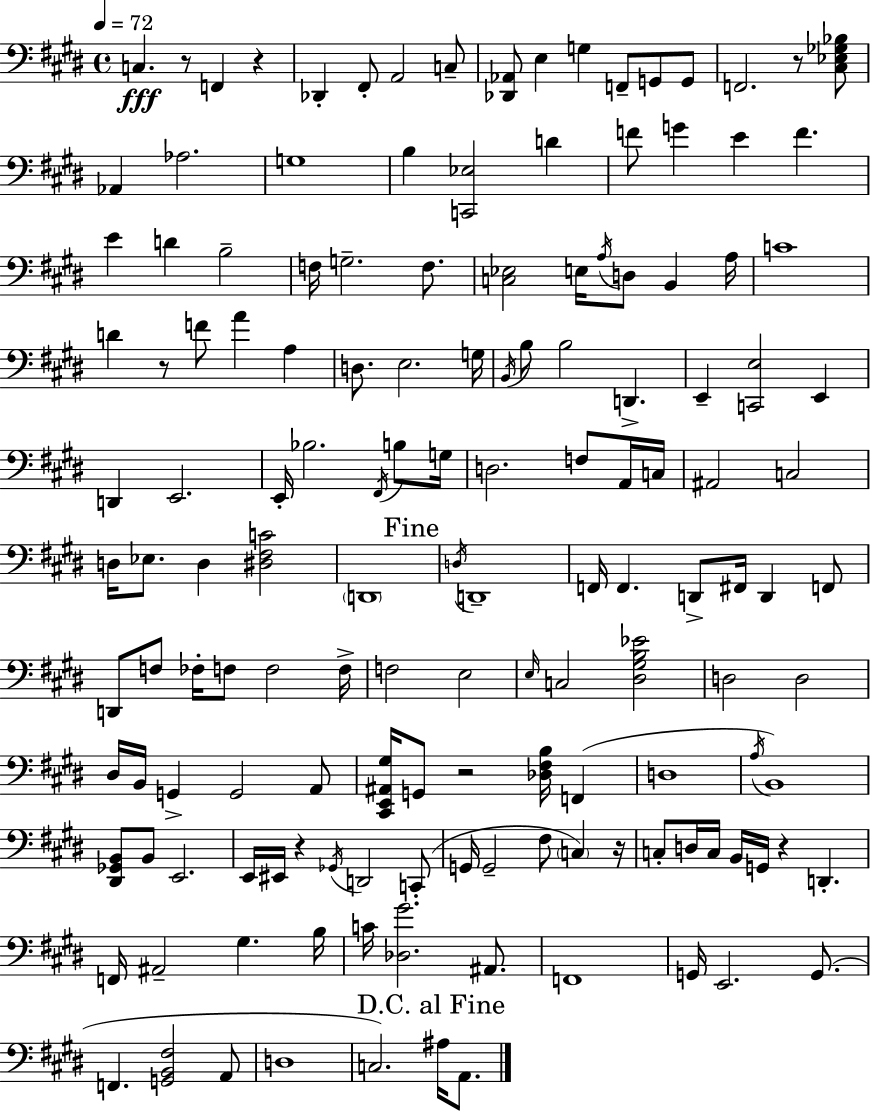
X:1
T:
M:C
L:1/8
Q:1/4=72
K:E clef=bass
!fff!=C,3 z =F,,2 z2 | ._D,,2 .F,, A,,4 !tenuto!=C, | [_D,,_A,,] E,2 =G,2 !tenuto!=F,, =G,, =G,, | =F,,6 z [C,_E,_G,_B,] |
_A,,2 _A,6 | =G,8 | B,2 [=C,,_E,]4 =D2 | =F =G2 E2 =F3 |
E2 =D2 !tenuto!B,4 | =F,/2 !tenuto!=G,6 =F,3/2 | [=C,_E,]4 =E,/2 {/A,/2} =D, B,,2 A,/2 | =C8 |
=D2 z =F A2 A,2 | =D,3/2 E,6 =G,/2 | {/B,,/2} B, B,4 !accent!=D,,3 | !tenuto!E,,2 [=C,,E,]4 E,,2 |
=D,,2 E,,6 | .E,,/2 _B,6 {/F,,/2} =B, =G,/2 | =D,6 =F, A,,/2 =C,/2 | ^A,,4 =C,4 |
=D,/2 _E,3/2 =D,2 [^D,F,=C]4 | =D,,8 "^Fine"| {/=D,/2} !tenuto!=D,,8 | =F,,/2 =F,,3 !accent!=D,, ^F,,/2 =D,,2 =F,, |
=D,, =F, ._F,/2 =F, =F,4 !accent!=F,/2 | =F,4 E,4 | {E,/2} =C,4 [D,G,B,_E]4 | =D,4 =D,4 |
D,/2 B,,/2 !accent!=G,,2 =G,,4 A,, | [C,,E,,^A,,G,]/2 =G,, z4 [_D,F,B,]/2 (=F,,2 | =D,8 | {/A,/2} B,,8) |
[D,,_G,,B,,] B,, E,,6 | E,,/2 ^E,,/2 z2 {/_G,,/2} =D,,4 (.=C,, | =G,,/2 !tenuto!=G,,4 F, =C,2) z/2 | .=C, =D,/2 =C,/2 B,,/2 =G,,/2 z2 .=D,,3 |
=F,,/2 !tenuto!^A,,4 G,3 B,/2 | =C/2 [_D,G]6 ^A,,3/2 | =F,,8 | =G,,/2 E,,6 (=G,,3/2 |
=F,,3 [=G,,B,,^F,]4 A,, | =D,8 | =C,6) ^A,/2 =A,,3/2 "^D.C. al Fine"|]